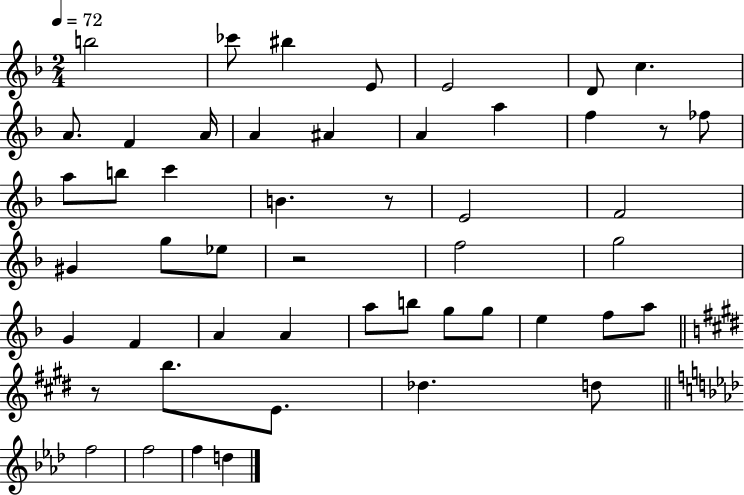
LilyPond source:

{
  \clef treble
  \numericTimeSignature
  \time 2/4
  \key f \major
  \tempo 4 = 72
  b''2 | ces'''8 bis''4 e'8 | e'2 | d'8 c''4. | \break a'8. f'4 a'16 | a'4 ais'4 | a'4 a''4 | f''4 r8 fes''8 | \break a''8 b''8 c'''4 | b'4. r8 | e'2 | f'2 | \break gis'4 g''8 ees''8 | r2 | f''2 | g''2 | \break g'4 f'4 | a'4 a'4 | a''8 b''8 g''8 g''8 | e''4 f''8 a''8 | \break \bar "||" \break \key e \major r8 b''8. e'8. | des''4. d''8 | \bar "||" \break \key aes \major f''2 | f''2 | f''4 d''4 | \bar "|."
}